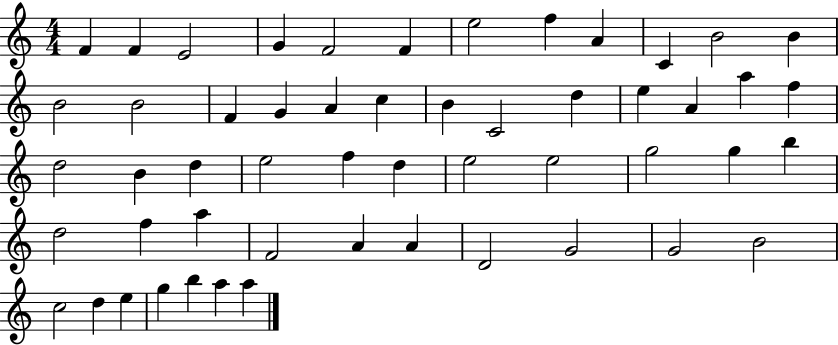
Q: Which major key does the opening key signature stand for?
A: C major